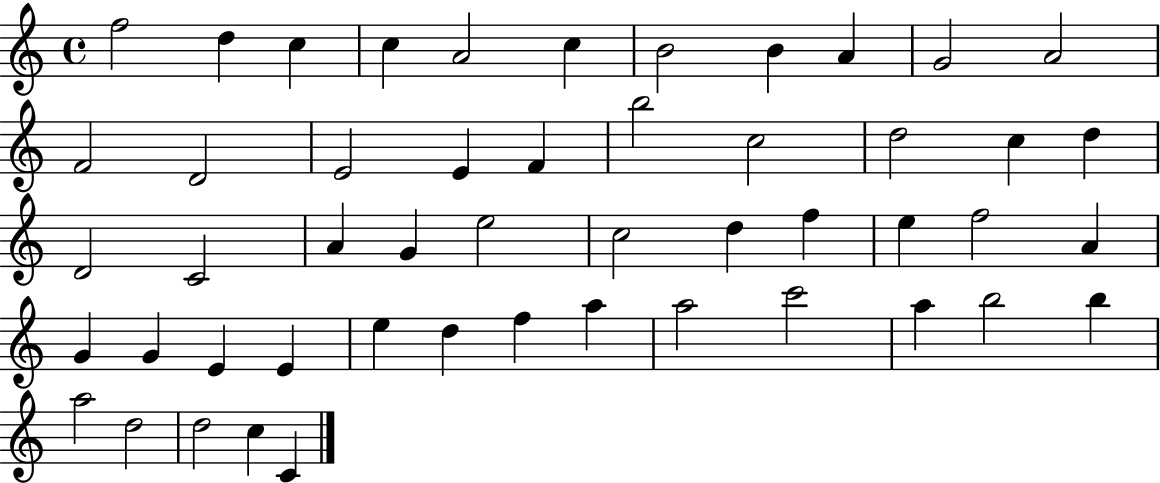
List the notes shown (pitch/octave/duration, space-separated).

F5/h D5/q C5/q C5/q A4/h C5/q B4/h B4/q A4/q G4/h A4/h F4/h D4/h E4/h E4/q F4/q B5/h C5/h D5/h C5/q D5/q D4/h C4/h A4/q G4/q E5/h C5/h D5/q F5/q E5/q F5/h A4/q G4/q G4/q E4/q E4/q E5/q D5/q F5/q A5/q A5/h C6/h A5/q B5/h B5/q A5/h D5/h D5/h C5/q C4/q